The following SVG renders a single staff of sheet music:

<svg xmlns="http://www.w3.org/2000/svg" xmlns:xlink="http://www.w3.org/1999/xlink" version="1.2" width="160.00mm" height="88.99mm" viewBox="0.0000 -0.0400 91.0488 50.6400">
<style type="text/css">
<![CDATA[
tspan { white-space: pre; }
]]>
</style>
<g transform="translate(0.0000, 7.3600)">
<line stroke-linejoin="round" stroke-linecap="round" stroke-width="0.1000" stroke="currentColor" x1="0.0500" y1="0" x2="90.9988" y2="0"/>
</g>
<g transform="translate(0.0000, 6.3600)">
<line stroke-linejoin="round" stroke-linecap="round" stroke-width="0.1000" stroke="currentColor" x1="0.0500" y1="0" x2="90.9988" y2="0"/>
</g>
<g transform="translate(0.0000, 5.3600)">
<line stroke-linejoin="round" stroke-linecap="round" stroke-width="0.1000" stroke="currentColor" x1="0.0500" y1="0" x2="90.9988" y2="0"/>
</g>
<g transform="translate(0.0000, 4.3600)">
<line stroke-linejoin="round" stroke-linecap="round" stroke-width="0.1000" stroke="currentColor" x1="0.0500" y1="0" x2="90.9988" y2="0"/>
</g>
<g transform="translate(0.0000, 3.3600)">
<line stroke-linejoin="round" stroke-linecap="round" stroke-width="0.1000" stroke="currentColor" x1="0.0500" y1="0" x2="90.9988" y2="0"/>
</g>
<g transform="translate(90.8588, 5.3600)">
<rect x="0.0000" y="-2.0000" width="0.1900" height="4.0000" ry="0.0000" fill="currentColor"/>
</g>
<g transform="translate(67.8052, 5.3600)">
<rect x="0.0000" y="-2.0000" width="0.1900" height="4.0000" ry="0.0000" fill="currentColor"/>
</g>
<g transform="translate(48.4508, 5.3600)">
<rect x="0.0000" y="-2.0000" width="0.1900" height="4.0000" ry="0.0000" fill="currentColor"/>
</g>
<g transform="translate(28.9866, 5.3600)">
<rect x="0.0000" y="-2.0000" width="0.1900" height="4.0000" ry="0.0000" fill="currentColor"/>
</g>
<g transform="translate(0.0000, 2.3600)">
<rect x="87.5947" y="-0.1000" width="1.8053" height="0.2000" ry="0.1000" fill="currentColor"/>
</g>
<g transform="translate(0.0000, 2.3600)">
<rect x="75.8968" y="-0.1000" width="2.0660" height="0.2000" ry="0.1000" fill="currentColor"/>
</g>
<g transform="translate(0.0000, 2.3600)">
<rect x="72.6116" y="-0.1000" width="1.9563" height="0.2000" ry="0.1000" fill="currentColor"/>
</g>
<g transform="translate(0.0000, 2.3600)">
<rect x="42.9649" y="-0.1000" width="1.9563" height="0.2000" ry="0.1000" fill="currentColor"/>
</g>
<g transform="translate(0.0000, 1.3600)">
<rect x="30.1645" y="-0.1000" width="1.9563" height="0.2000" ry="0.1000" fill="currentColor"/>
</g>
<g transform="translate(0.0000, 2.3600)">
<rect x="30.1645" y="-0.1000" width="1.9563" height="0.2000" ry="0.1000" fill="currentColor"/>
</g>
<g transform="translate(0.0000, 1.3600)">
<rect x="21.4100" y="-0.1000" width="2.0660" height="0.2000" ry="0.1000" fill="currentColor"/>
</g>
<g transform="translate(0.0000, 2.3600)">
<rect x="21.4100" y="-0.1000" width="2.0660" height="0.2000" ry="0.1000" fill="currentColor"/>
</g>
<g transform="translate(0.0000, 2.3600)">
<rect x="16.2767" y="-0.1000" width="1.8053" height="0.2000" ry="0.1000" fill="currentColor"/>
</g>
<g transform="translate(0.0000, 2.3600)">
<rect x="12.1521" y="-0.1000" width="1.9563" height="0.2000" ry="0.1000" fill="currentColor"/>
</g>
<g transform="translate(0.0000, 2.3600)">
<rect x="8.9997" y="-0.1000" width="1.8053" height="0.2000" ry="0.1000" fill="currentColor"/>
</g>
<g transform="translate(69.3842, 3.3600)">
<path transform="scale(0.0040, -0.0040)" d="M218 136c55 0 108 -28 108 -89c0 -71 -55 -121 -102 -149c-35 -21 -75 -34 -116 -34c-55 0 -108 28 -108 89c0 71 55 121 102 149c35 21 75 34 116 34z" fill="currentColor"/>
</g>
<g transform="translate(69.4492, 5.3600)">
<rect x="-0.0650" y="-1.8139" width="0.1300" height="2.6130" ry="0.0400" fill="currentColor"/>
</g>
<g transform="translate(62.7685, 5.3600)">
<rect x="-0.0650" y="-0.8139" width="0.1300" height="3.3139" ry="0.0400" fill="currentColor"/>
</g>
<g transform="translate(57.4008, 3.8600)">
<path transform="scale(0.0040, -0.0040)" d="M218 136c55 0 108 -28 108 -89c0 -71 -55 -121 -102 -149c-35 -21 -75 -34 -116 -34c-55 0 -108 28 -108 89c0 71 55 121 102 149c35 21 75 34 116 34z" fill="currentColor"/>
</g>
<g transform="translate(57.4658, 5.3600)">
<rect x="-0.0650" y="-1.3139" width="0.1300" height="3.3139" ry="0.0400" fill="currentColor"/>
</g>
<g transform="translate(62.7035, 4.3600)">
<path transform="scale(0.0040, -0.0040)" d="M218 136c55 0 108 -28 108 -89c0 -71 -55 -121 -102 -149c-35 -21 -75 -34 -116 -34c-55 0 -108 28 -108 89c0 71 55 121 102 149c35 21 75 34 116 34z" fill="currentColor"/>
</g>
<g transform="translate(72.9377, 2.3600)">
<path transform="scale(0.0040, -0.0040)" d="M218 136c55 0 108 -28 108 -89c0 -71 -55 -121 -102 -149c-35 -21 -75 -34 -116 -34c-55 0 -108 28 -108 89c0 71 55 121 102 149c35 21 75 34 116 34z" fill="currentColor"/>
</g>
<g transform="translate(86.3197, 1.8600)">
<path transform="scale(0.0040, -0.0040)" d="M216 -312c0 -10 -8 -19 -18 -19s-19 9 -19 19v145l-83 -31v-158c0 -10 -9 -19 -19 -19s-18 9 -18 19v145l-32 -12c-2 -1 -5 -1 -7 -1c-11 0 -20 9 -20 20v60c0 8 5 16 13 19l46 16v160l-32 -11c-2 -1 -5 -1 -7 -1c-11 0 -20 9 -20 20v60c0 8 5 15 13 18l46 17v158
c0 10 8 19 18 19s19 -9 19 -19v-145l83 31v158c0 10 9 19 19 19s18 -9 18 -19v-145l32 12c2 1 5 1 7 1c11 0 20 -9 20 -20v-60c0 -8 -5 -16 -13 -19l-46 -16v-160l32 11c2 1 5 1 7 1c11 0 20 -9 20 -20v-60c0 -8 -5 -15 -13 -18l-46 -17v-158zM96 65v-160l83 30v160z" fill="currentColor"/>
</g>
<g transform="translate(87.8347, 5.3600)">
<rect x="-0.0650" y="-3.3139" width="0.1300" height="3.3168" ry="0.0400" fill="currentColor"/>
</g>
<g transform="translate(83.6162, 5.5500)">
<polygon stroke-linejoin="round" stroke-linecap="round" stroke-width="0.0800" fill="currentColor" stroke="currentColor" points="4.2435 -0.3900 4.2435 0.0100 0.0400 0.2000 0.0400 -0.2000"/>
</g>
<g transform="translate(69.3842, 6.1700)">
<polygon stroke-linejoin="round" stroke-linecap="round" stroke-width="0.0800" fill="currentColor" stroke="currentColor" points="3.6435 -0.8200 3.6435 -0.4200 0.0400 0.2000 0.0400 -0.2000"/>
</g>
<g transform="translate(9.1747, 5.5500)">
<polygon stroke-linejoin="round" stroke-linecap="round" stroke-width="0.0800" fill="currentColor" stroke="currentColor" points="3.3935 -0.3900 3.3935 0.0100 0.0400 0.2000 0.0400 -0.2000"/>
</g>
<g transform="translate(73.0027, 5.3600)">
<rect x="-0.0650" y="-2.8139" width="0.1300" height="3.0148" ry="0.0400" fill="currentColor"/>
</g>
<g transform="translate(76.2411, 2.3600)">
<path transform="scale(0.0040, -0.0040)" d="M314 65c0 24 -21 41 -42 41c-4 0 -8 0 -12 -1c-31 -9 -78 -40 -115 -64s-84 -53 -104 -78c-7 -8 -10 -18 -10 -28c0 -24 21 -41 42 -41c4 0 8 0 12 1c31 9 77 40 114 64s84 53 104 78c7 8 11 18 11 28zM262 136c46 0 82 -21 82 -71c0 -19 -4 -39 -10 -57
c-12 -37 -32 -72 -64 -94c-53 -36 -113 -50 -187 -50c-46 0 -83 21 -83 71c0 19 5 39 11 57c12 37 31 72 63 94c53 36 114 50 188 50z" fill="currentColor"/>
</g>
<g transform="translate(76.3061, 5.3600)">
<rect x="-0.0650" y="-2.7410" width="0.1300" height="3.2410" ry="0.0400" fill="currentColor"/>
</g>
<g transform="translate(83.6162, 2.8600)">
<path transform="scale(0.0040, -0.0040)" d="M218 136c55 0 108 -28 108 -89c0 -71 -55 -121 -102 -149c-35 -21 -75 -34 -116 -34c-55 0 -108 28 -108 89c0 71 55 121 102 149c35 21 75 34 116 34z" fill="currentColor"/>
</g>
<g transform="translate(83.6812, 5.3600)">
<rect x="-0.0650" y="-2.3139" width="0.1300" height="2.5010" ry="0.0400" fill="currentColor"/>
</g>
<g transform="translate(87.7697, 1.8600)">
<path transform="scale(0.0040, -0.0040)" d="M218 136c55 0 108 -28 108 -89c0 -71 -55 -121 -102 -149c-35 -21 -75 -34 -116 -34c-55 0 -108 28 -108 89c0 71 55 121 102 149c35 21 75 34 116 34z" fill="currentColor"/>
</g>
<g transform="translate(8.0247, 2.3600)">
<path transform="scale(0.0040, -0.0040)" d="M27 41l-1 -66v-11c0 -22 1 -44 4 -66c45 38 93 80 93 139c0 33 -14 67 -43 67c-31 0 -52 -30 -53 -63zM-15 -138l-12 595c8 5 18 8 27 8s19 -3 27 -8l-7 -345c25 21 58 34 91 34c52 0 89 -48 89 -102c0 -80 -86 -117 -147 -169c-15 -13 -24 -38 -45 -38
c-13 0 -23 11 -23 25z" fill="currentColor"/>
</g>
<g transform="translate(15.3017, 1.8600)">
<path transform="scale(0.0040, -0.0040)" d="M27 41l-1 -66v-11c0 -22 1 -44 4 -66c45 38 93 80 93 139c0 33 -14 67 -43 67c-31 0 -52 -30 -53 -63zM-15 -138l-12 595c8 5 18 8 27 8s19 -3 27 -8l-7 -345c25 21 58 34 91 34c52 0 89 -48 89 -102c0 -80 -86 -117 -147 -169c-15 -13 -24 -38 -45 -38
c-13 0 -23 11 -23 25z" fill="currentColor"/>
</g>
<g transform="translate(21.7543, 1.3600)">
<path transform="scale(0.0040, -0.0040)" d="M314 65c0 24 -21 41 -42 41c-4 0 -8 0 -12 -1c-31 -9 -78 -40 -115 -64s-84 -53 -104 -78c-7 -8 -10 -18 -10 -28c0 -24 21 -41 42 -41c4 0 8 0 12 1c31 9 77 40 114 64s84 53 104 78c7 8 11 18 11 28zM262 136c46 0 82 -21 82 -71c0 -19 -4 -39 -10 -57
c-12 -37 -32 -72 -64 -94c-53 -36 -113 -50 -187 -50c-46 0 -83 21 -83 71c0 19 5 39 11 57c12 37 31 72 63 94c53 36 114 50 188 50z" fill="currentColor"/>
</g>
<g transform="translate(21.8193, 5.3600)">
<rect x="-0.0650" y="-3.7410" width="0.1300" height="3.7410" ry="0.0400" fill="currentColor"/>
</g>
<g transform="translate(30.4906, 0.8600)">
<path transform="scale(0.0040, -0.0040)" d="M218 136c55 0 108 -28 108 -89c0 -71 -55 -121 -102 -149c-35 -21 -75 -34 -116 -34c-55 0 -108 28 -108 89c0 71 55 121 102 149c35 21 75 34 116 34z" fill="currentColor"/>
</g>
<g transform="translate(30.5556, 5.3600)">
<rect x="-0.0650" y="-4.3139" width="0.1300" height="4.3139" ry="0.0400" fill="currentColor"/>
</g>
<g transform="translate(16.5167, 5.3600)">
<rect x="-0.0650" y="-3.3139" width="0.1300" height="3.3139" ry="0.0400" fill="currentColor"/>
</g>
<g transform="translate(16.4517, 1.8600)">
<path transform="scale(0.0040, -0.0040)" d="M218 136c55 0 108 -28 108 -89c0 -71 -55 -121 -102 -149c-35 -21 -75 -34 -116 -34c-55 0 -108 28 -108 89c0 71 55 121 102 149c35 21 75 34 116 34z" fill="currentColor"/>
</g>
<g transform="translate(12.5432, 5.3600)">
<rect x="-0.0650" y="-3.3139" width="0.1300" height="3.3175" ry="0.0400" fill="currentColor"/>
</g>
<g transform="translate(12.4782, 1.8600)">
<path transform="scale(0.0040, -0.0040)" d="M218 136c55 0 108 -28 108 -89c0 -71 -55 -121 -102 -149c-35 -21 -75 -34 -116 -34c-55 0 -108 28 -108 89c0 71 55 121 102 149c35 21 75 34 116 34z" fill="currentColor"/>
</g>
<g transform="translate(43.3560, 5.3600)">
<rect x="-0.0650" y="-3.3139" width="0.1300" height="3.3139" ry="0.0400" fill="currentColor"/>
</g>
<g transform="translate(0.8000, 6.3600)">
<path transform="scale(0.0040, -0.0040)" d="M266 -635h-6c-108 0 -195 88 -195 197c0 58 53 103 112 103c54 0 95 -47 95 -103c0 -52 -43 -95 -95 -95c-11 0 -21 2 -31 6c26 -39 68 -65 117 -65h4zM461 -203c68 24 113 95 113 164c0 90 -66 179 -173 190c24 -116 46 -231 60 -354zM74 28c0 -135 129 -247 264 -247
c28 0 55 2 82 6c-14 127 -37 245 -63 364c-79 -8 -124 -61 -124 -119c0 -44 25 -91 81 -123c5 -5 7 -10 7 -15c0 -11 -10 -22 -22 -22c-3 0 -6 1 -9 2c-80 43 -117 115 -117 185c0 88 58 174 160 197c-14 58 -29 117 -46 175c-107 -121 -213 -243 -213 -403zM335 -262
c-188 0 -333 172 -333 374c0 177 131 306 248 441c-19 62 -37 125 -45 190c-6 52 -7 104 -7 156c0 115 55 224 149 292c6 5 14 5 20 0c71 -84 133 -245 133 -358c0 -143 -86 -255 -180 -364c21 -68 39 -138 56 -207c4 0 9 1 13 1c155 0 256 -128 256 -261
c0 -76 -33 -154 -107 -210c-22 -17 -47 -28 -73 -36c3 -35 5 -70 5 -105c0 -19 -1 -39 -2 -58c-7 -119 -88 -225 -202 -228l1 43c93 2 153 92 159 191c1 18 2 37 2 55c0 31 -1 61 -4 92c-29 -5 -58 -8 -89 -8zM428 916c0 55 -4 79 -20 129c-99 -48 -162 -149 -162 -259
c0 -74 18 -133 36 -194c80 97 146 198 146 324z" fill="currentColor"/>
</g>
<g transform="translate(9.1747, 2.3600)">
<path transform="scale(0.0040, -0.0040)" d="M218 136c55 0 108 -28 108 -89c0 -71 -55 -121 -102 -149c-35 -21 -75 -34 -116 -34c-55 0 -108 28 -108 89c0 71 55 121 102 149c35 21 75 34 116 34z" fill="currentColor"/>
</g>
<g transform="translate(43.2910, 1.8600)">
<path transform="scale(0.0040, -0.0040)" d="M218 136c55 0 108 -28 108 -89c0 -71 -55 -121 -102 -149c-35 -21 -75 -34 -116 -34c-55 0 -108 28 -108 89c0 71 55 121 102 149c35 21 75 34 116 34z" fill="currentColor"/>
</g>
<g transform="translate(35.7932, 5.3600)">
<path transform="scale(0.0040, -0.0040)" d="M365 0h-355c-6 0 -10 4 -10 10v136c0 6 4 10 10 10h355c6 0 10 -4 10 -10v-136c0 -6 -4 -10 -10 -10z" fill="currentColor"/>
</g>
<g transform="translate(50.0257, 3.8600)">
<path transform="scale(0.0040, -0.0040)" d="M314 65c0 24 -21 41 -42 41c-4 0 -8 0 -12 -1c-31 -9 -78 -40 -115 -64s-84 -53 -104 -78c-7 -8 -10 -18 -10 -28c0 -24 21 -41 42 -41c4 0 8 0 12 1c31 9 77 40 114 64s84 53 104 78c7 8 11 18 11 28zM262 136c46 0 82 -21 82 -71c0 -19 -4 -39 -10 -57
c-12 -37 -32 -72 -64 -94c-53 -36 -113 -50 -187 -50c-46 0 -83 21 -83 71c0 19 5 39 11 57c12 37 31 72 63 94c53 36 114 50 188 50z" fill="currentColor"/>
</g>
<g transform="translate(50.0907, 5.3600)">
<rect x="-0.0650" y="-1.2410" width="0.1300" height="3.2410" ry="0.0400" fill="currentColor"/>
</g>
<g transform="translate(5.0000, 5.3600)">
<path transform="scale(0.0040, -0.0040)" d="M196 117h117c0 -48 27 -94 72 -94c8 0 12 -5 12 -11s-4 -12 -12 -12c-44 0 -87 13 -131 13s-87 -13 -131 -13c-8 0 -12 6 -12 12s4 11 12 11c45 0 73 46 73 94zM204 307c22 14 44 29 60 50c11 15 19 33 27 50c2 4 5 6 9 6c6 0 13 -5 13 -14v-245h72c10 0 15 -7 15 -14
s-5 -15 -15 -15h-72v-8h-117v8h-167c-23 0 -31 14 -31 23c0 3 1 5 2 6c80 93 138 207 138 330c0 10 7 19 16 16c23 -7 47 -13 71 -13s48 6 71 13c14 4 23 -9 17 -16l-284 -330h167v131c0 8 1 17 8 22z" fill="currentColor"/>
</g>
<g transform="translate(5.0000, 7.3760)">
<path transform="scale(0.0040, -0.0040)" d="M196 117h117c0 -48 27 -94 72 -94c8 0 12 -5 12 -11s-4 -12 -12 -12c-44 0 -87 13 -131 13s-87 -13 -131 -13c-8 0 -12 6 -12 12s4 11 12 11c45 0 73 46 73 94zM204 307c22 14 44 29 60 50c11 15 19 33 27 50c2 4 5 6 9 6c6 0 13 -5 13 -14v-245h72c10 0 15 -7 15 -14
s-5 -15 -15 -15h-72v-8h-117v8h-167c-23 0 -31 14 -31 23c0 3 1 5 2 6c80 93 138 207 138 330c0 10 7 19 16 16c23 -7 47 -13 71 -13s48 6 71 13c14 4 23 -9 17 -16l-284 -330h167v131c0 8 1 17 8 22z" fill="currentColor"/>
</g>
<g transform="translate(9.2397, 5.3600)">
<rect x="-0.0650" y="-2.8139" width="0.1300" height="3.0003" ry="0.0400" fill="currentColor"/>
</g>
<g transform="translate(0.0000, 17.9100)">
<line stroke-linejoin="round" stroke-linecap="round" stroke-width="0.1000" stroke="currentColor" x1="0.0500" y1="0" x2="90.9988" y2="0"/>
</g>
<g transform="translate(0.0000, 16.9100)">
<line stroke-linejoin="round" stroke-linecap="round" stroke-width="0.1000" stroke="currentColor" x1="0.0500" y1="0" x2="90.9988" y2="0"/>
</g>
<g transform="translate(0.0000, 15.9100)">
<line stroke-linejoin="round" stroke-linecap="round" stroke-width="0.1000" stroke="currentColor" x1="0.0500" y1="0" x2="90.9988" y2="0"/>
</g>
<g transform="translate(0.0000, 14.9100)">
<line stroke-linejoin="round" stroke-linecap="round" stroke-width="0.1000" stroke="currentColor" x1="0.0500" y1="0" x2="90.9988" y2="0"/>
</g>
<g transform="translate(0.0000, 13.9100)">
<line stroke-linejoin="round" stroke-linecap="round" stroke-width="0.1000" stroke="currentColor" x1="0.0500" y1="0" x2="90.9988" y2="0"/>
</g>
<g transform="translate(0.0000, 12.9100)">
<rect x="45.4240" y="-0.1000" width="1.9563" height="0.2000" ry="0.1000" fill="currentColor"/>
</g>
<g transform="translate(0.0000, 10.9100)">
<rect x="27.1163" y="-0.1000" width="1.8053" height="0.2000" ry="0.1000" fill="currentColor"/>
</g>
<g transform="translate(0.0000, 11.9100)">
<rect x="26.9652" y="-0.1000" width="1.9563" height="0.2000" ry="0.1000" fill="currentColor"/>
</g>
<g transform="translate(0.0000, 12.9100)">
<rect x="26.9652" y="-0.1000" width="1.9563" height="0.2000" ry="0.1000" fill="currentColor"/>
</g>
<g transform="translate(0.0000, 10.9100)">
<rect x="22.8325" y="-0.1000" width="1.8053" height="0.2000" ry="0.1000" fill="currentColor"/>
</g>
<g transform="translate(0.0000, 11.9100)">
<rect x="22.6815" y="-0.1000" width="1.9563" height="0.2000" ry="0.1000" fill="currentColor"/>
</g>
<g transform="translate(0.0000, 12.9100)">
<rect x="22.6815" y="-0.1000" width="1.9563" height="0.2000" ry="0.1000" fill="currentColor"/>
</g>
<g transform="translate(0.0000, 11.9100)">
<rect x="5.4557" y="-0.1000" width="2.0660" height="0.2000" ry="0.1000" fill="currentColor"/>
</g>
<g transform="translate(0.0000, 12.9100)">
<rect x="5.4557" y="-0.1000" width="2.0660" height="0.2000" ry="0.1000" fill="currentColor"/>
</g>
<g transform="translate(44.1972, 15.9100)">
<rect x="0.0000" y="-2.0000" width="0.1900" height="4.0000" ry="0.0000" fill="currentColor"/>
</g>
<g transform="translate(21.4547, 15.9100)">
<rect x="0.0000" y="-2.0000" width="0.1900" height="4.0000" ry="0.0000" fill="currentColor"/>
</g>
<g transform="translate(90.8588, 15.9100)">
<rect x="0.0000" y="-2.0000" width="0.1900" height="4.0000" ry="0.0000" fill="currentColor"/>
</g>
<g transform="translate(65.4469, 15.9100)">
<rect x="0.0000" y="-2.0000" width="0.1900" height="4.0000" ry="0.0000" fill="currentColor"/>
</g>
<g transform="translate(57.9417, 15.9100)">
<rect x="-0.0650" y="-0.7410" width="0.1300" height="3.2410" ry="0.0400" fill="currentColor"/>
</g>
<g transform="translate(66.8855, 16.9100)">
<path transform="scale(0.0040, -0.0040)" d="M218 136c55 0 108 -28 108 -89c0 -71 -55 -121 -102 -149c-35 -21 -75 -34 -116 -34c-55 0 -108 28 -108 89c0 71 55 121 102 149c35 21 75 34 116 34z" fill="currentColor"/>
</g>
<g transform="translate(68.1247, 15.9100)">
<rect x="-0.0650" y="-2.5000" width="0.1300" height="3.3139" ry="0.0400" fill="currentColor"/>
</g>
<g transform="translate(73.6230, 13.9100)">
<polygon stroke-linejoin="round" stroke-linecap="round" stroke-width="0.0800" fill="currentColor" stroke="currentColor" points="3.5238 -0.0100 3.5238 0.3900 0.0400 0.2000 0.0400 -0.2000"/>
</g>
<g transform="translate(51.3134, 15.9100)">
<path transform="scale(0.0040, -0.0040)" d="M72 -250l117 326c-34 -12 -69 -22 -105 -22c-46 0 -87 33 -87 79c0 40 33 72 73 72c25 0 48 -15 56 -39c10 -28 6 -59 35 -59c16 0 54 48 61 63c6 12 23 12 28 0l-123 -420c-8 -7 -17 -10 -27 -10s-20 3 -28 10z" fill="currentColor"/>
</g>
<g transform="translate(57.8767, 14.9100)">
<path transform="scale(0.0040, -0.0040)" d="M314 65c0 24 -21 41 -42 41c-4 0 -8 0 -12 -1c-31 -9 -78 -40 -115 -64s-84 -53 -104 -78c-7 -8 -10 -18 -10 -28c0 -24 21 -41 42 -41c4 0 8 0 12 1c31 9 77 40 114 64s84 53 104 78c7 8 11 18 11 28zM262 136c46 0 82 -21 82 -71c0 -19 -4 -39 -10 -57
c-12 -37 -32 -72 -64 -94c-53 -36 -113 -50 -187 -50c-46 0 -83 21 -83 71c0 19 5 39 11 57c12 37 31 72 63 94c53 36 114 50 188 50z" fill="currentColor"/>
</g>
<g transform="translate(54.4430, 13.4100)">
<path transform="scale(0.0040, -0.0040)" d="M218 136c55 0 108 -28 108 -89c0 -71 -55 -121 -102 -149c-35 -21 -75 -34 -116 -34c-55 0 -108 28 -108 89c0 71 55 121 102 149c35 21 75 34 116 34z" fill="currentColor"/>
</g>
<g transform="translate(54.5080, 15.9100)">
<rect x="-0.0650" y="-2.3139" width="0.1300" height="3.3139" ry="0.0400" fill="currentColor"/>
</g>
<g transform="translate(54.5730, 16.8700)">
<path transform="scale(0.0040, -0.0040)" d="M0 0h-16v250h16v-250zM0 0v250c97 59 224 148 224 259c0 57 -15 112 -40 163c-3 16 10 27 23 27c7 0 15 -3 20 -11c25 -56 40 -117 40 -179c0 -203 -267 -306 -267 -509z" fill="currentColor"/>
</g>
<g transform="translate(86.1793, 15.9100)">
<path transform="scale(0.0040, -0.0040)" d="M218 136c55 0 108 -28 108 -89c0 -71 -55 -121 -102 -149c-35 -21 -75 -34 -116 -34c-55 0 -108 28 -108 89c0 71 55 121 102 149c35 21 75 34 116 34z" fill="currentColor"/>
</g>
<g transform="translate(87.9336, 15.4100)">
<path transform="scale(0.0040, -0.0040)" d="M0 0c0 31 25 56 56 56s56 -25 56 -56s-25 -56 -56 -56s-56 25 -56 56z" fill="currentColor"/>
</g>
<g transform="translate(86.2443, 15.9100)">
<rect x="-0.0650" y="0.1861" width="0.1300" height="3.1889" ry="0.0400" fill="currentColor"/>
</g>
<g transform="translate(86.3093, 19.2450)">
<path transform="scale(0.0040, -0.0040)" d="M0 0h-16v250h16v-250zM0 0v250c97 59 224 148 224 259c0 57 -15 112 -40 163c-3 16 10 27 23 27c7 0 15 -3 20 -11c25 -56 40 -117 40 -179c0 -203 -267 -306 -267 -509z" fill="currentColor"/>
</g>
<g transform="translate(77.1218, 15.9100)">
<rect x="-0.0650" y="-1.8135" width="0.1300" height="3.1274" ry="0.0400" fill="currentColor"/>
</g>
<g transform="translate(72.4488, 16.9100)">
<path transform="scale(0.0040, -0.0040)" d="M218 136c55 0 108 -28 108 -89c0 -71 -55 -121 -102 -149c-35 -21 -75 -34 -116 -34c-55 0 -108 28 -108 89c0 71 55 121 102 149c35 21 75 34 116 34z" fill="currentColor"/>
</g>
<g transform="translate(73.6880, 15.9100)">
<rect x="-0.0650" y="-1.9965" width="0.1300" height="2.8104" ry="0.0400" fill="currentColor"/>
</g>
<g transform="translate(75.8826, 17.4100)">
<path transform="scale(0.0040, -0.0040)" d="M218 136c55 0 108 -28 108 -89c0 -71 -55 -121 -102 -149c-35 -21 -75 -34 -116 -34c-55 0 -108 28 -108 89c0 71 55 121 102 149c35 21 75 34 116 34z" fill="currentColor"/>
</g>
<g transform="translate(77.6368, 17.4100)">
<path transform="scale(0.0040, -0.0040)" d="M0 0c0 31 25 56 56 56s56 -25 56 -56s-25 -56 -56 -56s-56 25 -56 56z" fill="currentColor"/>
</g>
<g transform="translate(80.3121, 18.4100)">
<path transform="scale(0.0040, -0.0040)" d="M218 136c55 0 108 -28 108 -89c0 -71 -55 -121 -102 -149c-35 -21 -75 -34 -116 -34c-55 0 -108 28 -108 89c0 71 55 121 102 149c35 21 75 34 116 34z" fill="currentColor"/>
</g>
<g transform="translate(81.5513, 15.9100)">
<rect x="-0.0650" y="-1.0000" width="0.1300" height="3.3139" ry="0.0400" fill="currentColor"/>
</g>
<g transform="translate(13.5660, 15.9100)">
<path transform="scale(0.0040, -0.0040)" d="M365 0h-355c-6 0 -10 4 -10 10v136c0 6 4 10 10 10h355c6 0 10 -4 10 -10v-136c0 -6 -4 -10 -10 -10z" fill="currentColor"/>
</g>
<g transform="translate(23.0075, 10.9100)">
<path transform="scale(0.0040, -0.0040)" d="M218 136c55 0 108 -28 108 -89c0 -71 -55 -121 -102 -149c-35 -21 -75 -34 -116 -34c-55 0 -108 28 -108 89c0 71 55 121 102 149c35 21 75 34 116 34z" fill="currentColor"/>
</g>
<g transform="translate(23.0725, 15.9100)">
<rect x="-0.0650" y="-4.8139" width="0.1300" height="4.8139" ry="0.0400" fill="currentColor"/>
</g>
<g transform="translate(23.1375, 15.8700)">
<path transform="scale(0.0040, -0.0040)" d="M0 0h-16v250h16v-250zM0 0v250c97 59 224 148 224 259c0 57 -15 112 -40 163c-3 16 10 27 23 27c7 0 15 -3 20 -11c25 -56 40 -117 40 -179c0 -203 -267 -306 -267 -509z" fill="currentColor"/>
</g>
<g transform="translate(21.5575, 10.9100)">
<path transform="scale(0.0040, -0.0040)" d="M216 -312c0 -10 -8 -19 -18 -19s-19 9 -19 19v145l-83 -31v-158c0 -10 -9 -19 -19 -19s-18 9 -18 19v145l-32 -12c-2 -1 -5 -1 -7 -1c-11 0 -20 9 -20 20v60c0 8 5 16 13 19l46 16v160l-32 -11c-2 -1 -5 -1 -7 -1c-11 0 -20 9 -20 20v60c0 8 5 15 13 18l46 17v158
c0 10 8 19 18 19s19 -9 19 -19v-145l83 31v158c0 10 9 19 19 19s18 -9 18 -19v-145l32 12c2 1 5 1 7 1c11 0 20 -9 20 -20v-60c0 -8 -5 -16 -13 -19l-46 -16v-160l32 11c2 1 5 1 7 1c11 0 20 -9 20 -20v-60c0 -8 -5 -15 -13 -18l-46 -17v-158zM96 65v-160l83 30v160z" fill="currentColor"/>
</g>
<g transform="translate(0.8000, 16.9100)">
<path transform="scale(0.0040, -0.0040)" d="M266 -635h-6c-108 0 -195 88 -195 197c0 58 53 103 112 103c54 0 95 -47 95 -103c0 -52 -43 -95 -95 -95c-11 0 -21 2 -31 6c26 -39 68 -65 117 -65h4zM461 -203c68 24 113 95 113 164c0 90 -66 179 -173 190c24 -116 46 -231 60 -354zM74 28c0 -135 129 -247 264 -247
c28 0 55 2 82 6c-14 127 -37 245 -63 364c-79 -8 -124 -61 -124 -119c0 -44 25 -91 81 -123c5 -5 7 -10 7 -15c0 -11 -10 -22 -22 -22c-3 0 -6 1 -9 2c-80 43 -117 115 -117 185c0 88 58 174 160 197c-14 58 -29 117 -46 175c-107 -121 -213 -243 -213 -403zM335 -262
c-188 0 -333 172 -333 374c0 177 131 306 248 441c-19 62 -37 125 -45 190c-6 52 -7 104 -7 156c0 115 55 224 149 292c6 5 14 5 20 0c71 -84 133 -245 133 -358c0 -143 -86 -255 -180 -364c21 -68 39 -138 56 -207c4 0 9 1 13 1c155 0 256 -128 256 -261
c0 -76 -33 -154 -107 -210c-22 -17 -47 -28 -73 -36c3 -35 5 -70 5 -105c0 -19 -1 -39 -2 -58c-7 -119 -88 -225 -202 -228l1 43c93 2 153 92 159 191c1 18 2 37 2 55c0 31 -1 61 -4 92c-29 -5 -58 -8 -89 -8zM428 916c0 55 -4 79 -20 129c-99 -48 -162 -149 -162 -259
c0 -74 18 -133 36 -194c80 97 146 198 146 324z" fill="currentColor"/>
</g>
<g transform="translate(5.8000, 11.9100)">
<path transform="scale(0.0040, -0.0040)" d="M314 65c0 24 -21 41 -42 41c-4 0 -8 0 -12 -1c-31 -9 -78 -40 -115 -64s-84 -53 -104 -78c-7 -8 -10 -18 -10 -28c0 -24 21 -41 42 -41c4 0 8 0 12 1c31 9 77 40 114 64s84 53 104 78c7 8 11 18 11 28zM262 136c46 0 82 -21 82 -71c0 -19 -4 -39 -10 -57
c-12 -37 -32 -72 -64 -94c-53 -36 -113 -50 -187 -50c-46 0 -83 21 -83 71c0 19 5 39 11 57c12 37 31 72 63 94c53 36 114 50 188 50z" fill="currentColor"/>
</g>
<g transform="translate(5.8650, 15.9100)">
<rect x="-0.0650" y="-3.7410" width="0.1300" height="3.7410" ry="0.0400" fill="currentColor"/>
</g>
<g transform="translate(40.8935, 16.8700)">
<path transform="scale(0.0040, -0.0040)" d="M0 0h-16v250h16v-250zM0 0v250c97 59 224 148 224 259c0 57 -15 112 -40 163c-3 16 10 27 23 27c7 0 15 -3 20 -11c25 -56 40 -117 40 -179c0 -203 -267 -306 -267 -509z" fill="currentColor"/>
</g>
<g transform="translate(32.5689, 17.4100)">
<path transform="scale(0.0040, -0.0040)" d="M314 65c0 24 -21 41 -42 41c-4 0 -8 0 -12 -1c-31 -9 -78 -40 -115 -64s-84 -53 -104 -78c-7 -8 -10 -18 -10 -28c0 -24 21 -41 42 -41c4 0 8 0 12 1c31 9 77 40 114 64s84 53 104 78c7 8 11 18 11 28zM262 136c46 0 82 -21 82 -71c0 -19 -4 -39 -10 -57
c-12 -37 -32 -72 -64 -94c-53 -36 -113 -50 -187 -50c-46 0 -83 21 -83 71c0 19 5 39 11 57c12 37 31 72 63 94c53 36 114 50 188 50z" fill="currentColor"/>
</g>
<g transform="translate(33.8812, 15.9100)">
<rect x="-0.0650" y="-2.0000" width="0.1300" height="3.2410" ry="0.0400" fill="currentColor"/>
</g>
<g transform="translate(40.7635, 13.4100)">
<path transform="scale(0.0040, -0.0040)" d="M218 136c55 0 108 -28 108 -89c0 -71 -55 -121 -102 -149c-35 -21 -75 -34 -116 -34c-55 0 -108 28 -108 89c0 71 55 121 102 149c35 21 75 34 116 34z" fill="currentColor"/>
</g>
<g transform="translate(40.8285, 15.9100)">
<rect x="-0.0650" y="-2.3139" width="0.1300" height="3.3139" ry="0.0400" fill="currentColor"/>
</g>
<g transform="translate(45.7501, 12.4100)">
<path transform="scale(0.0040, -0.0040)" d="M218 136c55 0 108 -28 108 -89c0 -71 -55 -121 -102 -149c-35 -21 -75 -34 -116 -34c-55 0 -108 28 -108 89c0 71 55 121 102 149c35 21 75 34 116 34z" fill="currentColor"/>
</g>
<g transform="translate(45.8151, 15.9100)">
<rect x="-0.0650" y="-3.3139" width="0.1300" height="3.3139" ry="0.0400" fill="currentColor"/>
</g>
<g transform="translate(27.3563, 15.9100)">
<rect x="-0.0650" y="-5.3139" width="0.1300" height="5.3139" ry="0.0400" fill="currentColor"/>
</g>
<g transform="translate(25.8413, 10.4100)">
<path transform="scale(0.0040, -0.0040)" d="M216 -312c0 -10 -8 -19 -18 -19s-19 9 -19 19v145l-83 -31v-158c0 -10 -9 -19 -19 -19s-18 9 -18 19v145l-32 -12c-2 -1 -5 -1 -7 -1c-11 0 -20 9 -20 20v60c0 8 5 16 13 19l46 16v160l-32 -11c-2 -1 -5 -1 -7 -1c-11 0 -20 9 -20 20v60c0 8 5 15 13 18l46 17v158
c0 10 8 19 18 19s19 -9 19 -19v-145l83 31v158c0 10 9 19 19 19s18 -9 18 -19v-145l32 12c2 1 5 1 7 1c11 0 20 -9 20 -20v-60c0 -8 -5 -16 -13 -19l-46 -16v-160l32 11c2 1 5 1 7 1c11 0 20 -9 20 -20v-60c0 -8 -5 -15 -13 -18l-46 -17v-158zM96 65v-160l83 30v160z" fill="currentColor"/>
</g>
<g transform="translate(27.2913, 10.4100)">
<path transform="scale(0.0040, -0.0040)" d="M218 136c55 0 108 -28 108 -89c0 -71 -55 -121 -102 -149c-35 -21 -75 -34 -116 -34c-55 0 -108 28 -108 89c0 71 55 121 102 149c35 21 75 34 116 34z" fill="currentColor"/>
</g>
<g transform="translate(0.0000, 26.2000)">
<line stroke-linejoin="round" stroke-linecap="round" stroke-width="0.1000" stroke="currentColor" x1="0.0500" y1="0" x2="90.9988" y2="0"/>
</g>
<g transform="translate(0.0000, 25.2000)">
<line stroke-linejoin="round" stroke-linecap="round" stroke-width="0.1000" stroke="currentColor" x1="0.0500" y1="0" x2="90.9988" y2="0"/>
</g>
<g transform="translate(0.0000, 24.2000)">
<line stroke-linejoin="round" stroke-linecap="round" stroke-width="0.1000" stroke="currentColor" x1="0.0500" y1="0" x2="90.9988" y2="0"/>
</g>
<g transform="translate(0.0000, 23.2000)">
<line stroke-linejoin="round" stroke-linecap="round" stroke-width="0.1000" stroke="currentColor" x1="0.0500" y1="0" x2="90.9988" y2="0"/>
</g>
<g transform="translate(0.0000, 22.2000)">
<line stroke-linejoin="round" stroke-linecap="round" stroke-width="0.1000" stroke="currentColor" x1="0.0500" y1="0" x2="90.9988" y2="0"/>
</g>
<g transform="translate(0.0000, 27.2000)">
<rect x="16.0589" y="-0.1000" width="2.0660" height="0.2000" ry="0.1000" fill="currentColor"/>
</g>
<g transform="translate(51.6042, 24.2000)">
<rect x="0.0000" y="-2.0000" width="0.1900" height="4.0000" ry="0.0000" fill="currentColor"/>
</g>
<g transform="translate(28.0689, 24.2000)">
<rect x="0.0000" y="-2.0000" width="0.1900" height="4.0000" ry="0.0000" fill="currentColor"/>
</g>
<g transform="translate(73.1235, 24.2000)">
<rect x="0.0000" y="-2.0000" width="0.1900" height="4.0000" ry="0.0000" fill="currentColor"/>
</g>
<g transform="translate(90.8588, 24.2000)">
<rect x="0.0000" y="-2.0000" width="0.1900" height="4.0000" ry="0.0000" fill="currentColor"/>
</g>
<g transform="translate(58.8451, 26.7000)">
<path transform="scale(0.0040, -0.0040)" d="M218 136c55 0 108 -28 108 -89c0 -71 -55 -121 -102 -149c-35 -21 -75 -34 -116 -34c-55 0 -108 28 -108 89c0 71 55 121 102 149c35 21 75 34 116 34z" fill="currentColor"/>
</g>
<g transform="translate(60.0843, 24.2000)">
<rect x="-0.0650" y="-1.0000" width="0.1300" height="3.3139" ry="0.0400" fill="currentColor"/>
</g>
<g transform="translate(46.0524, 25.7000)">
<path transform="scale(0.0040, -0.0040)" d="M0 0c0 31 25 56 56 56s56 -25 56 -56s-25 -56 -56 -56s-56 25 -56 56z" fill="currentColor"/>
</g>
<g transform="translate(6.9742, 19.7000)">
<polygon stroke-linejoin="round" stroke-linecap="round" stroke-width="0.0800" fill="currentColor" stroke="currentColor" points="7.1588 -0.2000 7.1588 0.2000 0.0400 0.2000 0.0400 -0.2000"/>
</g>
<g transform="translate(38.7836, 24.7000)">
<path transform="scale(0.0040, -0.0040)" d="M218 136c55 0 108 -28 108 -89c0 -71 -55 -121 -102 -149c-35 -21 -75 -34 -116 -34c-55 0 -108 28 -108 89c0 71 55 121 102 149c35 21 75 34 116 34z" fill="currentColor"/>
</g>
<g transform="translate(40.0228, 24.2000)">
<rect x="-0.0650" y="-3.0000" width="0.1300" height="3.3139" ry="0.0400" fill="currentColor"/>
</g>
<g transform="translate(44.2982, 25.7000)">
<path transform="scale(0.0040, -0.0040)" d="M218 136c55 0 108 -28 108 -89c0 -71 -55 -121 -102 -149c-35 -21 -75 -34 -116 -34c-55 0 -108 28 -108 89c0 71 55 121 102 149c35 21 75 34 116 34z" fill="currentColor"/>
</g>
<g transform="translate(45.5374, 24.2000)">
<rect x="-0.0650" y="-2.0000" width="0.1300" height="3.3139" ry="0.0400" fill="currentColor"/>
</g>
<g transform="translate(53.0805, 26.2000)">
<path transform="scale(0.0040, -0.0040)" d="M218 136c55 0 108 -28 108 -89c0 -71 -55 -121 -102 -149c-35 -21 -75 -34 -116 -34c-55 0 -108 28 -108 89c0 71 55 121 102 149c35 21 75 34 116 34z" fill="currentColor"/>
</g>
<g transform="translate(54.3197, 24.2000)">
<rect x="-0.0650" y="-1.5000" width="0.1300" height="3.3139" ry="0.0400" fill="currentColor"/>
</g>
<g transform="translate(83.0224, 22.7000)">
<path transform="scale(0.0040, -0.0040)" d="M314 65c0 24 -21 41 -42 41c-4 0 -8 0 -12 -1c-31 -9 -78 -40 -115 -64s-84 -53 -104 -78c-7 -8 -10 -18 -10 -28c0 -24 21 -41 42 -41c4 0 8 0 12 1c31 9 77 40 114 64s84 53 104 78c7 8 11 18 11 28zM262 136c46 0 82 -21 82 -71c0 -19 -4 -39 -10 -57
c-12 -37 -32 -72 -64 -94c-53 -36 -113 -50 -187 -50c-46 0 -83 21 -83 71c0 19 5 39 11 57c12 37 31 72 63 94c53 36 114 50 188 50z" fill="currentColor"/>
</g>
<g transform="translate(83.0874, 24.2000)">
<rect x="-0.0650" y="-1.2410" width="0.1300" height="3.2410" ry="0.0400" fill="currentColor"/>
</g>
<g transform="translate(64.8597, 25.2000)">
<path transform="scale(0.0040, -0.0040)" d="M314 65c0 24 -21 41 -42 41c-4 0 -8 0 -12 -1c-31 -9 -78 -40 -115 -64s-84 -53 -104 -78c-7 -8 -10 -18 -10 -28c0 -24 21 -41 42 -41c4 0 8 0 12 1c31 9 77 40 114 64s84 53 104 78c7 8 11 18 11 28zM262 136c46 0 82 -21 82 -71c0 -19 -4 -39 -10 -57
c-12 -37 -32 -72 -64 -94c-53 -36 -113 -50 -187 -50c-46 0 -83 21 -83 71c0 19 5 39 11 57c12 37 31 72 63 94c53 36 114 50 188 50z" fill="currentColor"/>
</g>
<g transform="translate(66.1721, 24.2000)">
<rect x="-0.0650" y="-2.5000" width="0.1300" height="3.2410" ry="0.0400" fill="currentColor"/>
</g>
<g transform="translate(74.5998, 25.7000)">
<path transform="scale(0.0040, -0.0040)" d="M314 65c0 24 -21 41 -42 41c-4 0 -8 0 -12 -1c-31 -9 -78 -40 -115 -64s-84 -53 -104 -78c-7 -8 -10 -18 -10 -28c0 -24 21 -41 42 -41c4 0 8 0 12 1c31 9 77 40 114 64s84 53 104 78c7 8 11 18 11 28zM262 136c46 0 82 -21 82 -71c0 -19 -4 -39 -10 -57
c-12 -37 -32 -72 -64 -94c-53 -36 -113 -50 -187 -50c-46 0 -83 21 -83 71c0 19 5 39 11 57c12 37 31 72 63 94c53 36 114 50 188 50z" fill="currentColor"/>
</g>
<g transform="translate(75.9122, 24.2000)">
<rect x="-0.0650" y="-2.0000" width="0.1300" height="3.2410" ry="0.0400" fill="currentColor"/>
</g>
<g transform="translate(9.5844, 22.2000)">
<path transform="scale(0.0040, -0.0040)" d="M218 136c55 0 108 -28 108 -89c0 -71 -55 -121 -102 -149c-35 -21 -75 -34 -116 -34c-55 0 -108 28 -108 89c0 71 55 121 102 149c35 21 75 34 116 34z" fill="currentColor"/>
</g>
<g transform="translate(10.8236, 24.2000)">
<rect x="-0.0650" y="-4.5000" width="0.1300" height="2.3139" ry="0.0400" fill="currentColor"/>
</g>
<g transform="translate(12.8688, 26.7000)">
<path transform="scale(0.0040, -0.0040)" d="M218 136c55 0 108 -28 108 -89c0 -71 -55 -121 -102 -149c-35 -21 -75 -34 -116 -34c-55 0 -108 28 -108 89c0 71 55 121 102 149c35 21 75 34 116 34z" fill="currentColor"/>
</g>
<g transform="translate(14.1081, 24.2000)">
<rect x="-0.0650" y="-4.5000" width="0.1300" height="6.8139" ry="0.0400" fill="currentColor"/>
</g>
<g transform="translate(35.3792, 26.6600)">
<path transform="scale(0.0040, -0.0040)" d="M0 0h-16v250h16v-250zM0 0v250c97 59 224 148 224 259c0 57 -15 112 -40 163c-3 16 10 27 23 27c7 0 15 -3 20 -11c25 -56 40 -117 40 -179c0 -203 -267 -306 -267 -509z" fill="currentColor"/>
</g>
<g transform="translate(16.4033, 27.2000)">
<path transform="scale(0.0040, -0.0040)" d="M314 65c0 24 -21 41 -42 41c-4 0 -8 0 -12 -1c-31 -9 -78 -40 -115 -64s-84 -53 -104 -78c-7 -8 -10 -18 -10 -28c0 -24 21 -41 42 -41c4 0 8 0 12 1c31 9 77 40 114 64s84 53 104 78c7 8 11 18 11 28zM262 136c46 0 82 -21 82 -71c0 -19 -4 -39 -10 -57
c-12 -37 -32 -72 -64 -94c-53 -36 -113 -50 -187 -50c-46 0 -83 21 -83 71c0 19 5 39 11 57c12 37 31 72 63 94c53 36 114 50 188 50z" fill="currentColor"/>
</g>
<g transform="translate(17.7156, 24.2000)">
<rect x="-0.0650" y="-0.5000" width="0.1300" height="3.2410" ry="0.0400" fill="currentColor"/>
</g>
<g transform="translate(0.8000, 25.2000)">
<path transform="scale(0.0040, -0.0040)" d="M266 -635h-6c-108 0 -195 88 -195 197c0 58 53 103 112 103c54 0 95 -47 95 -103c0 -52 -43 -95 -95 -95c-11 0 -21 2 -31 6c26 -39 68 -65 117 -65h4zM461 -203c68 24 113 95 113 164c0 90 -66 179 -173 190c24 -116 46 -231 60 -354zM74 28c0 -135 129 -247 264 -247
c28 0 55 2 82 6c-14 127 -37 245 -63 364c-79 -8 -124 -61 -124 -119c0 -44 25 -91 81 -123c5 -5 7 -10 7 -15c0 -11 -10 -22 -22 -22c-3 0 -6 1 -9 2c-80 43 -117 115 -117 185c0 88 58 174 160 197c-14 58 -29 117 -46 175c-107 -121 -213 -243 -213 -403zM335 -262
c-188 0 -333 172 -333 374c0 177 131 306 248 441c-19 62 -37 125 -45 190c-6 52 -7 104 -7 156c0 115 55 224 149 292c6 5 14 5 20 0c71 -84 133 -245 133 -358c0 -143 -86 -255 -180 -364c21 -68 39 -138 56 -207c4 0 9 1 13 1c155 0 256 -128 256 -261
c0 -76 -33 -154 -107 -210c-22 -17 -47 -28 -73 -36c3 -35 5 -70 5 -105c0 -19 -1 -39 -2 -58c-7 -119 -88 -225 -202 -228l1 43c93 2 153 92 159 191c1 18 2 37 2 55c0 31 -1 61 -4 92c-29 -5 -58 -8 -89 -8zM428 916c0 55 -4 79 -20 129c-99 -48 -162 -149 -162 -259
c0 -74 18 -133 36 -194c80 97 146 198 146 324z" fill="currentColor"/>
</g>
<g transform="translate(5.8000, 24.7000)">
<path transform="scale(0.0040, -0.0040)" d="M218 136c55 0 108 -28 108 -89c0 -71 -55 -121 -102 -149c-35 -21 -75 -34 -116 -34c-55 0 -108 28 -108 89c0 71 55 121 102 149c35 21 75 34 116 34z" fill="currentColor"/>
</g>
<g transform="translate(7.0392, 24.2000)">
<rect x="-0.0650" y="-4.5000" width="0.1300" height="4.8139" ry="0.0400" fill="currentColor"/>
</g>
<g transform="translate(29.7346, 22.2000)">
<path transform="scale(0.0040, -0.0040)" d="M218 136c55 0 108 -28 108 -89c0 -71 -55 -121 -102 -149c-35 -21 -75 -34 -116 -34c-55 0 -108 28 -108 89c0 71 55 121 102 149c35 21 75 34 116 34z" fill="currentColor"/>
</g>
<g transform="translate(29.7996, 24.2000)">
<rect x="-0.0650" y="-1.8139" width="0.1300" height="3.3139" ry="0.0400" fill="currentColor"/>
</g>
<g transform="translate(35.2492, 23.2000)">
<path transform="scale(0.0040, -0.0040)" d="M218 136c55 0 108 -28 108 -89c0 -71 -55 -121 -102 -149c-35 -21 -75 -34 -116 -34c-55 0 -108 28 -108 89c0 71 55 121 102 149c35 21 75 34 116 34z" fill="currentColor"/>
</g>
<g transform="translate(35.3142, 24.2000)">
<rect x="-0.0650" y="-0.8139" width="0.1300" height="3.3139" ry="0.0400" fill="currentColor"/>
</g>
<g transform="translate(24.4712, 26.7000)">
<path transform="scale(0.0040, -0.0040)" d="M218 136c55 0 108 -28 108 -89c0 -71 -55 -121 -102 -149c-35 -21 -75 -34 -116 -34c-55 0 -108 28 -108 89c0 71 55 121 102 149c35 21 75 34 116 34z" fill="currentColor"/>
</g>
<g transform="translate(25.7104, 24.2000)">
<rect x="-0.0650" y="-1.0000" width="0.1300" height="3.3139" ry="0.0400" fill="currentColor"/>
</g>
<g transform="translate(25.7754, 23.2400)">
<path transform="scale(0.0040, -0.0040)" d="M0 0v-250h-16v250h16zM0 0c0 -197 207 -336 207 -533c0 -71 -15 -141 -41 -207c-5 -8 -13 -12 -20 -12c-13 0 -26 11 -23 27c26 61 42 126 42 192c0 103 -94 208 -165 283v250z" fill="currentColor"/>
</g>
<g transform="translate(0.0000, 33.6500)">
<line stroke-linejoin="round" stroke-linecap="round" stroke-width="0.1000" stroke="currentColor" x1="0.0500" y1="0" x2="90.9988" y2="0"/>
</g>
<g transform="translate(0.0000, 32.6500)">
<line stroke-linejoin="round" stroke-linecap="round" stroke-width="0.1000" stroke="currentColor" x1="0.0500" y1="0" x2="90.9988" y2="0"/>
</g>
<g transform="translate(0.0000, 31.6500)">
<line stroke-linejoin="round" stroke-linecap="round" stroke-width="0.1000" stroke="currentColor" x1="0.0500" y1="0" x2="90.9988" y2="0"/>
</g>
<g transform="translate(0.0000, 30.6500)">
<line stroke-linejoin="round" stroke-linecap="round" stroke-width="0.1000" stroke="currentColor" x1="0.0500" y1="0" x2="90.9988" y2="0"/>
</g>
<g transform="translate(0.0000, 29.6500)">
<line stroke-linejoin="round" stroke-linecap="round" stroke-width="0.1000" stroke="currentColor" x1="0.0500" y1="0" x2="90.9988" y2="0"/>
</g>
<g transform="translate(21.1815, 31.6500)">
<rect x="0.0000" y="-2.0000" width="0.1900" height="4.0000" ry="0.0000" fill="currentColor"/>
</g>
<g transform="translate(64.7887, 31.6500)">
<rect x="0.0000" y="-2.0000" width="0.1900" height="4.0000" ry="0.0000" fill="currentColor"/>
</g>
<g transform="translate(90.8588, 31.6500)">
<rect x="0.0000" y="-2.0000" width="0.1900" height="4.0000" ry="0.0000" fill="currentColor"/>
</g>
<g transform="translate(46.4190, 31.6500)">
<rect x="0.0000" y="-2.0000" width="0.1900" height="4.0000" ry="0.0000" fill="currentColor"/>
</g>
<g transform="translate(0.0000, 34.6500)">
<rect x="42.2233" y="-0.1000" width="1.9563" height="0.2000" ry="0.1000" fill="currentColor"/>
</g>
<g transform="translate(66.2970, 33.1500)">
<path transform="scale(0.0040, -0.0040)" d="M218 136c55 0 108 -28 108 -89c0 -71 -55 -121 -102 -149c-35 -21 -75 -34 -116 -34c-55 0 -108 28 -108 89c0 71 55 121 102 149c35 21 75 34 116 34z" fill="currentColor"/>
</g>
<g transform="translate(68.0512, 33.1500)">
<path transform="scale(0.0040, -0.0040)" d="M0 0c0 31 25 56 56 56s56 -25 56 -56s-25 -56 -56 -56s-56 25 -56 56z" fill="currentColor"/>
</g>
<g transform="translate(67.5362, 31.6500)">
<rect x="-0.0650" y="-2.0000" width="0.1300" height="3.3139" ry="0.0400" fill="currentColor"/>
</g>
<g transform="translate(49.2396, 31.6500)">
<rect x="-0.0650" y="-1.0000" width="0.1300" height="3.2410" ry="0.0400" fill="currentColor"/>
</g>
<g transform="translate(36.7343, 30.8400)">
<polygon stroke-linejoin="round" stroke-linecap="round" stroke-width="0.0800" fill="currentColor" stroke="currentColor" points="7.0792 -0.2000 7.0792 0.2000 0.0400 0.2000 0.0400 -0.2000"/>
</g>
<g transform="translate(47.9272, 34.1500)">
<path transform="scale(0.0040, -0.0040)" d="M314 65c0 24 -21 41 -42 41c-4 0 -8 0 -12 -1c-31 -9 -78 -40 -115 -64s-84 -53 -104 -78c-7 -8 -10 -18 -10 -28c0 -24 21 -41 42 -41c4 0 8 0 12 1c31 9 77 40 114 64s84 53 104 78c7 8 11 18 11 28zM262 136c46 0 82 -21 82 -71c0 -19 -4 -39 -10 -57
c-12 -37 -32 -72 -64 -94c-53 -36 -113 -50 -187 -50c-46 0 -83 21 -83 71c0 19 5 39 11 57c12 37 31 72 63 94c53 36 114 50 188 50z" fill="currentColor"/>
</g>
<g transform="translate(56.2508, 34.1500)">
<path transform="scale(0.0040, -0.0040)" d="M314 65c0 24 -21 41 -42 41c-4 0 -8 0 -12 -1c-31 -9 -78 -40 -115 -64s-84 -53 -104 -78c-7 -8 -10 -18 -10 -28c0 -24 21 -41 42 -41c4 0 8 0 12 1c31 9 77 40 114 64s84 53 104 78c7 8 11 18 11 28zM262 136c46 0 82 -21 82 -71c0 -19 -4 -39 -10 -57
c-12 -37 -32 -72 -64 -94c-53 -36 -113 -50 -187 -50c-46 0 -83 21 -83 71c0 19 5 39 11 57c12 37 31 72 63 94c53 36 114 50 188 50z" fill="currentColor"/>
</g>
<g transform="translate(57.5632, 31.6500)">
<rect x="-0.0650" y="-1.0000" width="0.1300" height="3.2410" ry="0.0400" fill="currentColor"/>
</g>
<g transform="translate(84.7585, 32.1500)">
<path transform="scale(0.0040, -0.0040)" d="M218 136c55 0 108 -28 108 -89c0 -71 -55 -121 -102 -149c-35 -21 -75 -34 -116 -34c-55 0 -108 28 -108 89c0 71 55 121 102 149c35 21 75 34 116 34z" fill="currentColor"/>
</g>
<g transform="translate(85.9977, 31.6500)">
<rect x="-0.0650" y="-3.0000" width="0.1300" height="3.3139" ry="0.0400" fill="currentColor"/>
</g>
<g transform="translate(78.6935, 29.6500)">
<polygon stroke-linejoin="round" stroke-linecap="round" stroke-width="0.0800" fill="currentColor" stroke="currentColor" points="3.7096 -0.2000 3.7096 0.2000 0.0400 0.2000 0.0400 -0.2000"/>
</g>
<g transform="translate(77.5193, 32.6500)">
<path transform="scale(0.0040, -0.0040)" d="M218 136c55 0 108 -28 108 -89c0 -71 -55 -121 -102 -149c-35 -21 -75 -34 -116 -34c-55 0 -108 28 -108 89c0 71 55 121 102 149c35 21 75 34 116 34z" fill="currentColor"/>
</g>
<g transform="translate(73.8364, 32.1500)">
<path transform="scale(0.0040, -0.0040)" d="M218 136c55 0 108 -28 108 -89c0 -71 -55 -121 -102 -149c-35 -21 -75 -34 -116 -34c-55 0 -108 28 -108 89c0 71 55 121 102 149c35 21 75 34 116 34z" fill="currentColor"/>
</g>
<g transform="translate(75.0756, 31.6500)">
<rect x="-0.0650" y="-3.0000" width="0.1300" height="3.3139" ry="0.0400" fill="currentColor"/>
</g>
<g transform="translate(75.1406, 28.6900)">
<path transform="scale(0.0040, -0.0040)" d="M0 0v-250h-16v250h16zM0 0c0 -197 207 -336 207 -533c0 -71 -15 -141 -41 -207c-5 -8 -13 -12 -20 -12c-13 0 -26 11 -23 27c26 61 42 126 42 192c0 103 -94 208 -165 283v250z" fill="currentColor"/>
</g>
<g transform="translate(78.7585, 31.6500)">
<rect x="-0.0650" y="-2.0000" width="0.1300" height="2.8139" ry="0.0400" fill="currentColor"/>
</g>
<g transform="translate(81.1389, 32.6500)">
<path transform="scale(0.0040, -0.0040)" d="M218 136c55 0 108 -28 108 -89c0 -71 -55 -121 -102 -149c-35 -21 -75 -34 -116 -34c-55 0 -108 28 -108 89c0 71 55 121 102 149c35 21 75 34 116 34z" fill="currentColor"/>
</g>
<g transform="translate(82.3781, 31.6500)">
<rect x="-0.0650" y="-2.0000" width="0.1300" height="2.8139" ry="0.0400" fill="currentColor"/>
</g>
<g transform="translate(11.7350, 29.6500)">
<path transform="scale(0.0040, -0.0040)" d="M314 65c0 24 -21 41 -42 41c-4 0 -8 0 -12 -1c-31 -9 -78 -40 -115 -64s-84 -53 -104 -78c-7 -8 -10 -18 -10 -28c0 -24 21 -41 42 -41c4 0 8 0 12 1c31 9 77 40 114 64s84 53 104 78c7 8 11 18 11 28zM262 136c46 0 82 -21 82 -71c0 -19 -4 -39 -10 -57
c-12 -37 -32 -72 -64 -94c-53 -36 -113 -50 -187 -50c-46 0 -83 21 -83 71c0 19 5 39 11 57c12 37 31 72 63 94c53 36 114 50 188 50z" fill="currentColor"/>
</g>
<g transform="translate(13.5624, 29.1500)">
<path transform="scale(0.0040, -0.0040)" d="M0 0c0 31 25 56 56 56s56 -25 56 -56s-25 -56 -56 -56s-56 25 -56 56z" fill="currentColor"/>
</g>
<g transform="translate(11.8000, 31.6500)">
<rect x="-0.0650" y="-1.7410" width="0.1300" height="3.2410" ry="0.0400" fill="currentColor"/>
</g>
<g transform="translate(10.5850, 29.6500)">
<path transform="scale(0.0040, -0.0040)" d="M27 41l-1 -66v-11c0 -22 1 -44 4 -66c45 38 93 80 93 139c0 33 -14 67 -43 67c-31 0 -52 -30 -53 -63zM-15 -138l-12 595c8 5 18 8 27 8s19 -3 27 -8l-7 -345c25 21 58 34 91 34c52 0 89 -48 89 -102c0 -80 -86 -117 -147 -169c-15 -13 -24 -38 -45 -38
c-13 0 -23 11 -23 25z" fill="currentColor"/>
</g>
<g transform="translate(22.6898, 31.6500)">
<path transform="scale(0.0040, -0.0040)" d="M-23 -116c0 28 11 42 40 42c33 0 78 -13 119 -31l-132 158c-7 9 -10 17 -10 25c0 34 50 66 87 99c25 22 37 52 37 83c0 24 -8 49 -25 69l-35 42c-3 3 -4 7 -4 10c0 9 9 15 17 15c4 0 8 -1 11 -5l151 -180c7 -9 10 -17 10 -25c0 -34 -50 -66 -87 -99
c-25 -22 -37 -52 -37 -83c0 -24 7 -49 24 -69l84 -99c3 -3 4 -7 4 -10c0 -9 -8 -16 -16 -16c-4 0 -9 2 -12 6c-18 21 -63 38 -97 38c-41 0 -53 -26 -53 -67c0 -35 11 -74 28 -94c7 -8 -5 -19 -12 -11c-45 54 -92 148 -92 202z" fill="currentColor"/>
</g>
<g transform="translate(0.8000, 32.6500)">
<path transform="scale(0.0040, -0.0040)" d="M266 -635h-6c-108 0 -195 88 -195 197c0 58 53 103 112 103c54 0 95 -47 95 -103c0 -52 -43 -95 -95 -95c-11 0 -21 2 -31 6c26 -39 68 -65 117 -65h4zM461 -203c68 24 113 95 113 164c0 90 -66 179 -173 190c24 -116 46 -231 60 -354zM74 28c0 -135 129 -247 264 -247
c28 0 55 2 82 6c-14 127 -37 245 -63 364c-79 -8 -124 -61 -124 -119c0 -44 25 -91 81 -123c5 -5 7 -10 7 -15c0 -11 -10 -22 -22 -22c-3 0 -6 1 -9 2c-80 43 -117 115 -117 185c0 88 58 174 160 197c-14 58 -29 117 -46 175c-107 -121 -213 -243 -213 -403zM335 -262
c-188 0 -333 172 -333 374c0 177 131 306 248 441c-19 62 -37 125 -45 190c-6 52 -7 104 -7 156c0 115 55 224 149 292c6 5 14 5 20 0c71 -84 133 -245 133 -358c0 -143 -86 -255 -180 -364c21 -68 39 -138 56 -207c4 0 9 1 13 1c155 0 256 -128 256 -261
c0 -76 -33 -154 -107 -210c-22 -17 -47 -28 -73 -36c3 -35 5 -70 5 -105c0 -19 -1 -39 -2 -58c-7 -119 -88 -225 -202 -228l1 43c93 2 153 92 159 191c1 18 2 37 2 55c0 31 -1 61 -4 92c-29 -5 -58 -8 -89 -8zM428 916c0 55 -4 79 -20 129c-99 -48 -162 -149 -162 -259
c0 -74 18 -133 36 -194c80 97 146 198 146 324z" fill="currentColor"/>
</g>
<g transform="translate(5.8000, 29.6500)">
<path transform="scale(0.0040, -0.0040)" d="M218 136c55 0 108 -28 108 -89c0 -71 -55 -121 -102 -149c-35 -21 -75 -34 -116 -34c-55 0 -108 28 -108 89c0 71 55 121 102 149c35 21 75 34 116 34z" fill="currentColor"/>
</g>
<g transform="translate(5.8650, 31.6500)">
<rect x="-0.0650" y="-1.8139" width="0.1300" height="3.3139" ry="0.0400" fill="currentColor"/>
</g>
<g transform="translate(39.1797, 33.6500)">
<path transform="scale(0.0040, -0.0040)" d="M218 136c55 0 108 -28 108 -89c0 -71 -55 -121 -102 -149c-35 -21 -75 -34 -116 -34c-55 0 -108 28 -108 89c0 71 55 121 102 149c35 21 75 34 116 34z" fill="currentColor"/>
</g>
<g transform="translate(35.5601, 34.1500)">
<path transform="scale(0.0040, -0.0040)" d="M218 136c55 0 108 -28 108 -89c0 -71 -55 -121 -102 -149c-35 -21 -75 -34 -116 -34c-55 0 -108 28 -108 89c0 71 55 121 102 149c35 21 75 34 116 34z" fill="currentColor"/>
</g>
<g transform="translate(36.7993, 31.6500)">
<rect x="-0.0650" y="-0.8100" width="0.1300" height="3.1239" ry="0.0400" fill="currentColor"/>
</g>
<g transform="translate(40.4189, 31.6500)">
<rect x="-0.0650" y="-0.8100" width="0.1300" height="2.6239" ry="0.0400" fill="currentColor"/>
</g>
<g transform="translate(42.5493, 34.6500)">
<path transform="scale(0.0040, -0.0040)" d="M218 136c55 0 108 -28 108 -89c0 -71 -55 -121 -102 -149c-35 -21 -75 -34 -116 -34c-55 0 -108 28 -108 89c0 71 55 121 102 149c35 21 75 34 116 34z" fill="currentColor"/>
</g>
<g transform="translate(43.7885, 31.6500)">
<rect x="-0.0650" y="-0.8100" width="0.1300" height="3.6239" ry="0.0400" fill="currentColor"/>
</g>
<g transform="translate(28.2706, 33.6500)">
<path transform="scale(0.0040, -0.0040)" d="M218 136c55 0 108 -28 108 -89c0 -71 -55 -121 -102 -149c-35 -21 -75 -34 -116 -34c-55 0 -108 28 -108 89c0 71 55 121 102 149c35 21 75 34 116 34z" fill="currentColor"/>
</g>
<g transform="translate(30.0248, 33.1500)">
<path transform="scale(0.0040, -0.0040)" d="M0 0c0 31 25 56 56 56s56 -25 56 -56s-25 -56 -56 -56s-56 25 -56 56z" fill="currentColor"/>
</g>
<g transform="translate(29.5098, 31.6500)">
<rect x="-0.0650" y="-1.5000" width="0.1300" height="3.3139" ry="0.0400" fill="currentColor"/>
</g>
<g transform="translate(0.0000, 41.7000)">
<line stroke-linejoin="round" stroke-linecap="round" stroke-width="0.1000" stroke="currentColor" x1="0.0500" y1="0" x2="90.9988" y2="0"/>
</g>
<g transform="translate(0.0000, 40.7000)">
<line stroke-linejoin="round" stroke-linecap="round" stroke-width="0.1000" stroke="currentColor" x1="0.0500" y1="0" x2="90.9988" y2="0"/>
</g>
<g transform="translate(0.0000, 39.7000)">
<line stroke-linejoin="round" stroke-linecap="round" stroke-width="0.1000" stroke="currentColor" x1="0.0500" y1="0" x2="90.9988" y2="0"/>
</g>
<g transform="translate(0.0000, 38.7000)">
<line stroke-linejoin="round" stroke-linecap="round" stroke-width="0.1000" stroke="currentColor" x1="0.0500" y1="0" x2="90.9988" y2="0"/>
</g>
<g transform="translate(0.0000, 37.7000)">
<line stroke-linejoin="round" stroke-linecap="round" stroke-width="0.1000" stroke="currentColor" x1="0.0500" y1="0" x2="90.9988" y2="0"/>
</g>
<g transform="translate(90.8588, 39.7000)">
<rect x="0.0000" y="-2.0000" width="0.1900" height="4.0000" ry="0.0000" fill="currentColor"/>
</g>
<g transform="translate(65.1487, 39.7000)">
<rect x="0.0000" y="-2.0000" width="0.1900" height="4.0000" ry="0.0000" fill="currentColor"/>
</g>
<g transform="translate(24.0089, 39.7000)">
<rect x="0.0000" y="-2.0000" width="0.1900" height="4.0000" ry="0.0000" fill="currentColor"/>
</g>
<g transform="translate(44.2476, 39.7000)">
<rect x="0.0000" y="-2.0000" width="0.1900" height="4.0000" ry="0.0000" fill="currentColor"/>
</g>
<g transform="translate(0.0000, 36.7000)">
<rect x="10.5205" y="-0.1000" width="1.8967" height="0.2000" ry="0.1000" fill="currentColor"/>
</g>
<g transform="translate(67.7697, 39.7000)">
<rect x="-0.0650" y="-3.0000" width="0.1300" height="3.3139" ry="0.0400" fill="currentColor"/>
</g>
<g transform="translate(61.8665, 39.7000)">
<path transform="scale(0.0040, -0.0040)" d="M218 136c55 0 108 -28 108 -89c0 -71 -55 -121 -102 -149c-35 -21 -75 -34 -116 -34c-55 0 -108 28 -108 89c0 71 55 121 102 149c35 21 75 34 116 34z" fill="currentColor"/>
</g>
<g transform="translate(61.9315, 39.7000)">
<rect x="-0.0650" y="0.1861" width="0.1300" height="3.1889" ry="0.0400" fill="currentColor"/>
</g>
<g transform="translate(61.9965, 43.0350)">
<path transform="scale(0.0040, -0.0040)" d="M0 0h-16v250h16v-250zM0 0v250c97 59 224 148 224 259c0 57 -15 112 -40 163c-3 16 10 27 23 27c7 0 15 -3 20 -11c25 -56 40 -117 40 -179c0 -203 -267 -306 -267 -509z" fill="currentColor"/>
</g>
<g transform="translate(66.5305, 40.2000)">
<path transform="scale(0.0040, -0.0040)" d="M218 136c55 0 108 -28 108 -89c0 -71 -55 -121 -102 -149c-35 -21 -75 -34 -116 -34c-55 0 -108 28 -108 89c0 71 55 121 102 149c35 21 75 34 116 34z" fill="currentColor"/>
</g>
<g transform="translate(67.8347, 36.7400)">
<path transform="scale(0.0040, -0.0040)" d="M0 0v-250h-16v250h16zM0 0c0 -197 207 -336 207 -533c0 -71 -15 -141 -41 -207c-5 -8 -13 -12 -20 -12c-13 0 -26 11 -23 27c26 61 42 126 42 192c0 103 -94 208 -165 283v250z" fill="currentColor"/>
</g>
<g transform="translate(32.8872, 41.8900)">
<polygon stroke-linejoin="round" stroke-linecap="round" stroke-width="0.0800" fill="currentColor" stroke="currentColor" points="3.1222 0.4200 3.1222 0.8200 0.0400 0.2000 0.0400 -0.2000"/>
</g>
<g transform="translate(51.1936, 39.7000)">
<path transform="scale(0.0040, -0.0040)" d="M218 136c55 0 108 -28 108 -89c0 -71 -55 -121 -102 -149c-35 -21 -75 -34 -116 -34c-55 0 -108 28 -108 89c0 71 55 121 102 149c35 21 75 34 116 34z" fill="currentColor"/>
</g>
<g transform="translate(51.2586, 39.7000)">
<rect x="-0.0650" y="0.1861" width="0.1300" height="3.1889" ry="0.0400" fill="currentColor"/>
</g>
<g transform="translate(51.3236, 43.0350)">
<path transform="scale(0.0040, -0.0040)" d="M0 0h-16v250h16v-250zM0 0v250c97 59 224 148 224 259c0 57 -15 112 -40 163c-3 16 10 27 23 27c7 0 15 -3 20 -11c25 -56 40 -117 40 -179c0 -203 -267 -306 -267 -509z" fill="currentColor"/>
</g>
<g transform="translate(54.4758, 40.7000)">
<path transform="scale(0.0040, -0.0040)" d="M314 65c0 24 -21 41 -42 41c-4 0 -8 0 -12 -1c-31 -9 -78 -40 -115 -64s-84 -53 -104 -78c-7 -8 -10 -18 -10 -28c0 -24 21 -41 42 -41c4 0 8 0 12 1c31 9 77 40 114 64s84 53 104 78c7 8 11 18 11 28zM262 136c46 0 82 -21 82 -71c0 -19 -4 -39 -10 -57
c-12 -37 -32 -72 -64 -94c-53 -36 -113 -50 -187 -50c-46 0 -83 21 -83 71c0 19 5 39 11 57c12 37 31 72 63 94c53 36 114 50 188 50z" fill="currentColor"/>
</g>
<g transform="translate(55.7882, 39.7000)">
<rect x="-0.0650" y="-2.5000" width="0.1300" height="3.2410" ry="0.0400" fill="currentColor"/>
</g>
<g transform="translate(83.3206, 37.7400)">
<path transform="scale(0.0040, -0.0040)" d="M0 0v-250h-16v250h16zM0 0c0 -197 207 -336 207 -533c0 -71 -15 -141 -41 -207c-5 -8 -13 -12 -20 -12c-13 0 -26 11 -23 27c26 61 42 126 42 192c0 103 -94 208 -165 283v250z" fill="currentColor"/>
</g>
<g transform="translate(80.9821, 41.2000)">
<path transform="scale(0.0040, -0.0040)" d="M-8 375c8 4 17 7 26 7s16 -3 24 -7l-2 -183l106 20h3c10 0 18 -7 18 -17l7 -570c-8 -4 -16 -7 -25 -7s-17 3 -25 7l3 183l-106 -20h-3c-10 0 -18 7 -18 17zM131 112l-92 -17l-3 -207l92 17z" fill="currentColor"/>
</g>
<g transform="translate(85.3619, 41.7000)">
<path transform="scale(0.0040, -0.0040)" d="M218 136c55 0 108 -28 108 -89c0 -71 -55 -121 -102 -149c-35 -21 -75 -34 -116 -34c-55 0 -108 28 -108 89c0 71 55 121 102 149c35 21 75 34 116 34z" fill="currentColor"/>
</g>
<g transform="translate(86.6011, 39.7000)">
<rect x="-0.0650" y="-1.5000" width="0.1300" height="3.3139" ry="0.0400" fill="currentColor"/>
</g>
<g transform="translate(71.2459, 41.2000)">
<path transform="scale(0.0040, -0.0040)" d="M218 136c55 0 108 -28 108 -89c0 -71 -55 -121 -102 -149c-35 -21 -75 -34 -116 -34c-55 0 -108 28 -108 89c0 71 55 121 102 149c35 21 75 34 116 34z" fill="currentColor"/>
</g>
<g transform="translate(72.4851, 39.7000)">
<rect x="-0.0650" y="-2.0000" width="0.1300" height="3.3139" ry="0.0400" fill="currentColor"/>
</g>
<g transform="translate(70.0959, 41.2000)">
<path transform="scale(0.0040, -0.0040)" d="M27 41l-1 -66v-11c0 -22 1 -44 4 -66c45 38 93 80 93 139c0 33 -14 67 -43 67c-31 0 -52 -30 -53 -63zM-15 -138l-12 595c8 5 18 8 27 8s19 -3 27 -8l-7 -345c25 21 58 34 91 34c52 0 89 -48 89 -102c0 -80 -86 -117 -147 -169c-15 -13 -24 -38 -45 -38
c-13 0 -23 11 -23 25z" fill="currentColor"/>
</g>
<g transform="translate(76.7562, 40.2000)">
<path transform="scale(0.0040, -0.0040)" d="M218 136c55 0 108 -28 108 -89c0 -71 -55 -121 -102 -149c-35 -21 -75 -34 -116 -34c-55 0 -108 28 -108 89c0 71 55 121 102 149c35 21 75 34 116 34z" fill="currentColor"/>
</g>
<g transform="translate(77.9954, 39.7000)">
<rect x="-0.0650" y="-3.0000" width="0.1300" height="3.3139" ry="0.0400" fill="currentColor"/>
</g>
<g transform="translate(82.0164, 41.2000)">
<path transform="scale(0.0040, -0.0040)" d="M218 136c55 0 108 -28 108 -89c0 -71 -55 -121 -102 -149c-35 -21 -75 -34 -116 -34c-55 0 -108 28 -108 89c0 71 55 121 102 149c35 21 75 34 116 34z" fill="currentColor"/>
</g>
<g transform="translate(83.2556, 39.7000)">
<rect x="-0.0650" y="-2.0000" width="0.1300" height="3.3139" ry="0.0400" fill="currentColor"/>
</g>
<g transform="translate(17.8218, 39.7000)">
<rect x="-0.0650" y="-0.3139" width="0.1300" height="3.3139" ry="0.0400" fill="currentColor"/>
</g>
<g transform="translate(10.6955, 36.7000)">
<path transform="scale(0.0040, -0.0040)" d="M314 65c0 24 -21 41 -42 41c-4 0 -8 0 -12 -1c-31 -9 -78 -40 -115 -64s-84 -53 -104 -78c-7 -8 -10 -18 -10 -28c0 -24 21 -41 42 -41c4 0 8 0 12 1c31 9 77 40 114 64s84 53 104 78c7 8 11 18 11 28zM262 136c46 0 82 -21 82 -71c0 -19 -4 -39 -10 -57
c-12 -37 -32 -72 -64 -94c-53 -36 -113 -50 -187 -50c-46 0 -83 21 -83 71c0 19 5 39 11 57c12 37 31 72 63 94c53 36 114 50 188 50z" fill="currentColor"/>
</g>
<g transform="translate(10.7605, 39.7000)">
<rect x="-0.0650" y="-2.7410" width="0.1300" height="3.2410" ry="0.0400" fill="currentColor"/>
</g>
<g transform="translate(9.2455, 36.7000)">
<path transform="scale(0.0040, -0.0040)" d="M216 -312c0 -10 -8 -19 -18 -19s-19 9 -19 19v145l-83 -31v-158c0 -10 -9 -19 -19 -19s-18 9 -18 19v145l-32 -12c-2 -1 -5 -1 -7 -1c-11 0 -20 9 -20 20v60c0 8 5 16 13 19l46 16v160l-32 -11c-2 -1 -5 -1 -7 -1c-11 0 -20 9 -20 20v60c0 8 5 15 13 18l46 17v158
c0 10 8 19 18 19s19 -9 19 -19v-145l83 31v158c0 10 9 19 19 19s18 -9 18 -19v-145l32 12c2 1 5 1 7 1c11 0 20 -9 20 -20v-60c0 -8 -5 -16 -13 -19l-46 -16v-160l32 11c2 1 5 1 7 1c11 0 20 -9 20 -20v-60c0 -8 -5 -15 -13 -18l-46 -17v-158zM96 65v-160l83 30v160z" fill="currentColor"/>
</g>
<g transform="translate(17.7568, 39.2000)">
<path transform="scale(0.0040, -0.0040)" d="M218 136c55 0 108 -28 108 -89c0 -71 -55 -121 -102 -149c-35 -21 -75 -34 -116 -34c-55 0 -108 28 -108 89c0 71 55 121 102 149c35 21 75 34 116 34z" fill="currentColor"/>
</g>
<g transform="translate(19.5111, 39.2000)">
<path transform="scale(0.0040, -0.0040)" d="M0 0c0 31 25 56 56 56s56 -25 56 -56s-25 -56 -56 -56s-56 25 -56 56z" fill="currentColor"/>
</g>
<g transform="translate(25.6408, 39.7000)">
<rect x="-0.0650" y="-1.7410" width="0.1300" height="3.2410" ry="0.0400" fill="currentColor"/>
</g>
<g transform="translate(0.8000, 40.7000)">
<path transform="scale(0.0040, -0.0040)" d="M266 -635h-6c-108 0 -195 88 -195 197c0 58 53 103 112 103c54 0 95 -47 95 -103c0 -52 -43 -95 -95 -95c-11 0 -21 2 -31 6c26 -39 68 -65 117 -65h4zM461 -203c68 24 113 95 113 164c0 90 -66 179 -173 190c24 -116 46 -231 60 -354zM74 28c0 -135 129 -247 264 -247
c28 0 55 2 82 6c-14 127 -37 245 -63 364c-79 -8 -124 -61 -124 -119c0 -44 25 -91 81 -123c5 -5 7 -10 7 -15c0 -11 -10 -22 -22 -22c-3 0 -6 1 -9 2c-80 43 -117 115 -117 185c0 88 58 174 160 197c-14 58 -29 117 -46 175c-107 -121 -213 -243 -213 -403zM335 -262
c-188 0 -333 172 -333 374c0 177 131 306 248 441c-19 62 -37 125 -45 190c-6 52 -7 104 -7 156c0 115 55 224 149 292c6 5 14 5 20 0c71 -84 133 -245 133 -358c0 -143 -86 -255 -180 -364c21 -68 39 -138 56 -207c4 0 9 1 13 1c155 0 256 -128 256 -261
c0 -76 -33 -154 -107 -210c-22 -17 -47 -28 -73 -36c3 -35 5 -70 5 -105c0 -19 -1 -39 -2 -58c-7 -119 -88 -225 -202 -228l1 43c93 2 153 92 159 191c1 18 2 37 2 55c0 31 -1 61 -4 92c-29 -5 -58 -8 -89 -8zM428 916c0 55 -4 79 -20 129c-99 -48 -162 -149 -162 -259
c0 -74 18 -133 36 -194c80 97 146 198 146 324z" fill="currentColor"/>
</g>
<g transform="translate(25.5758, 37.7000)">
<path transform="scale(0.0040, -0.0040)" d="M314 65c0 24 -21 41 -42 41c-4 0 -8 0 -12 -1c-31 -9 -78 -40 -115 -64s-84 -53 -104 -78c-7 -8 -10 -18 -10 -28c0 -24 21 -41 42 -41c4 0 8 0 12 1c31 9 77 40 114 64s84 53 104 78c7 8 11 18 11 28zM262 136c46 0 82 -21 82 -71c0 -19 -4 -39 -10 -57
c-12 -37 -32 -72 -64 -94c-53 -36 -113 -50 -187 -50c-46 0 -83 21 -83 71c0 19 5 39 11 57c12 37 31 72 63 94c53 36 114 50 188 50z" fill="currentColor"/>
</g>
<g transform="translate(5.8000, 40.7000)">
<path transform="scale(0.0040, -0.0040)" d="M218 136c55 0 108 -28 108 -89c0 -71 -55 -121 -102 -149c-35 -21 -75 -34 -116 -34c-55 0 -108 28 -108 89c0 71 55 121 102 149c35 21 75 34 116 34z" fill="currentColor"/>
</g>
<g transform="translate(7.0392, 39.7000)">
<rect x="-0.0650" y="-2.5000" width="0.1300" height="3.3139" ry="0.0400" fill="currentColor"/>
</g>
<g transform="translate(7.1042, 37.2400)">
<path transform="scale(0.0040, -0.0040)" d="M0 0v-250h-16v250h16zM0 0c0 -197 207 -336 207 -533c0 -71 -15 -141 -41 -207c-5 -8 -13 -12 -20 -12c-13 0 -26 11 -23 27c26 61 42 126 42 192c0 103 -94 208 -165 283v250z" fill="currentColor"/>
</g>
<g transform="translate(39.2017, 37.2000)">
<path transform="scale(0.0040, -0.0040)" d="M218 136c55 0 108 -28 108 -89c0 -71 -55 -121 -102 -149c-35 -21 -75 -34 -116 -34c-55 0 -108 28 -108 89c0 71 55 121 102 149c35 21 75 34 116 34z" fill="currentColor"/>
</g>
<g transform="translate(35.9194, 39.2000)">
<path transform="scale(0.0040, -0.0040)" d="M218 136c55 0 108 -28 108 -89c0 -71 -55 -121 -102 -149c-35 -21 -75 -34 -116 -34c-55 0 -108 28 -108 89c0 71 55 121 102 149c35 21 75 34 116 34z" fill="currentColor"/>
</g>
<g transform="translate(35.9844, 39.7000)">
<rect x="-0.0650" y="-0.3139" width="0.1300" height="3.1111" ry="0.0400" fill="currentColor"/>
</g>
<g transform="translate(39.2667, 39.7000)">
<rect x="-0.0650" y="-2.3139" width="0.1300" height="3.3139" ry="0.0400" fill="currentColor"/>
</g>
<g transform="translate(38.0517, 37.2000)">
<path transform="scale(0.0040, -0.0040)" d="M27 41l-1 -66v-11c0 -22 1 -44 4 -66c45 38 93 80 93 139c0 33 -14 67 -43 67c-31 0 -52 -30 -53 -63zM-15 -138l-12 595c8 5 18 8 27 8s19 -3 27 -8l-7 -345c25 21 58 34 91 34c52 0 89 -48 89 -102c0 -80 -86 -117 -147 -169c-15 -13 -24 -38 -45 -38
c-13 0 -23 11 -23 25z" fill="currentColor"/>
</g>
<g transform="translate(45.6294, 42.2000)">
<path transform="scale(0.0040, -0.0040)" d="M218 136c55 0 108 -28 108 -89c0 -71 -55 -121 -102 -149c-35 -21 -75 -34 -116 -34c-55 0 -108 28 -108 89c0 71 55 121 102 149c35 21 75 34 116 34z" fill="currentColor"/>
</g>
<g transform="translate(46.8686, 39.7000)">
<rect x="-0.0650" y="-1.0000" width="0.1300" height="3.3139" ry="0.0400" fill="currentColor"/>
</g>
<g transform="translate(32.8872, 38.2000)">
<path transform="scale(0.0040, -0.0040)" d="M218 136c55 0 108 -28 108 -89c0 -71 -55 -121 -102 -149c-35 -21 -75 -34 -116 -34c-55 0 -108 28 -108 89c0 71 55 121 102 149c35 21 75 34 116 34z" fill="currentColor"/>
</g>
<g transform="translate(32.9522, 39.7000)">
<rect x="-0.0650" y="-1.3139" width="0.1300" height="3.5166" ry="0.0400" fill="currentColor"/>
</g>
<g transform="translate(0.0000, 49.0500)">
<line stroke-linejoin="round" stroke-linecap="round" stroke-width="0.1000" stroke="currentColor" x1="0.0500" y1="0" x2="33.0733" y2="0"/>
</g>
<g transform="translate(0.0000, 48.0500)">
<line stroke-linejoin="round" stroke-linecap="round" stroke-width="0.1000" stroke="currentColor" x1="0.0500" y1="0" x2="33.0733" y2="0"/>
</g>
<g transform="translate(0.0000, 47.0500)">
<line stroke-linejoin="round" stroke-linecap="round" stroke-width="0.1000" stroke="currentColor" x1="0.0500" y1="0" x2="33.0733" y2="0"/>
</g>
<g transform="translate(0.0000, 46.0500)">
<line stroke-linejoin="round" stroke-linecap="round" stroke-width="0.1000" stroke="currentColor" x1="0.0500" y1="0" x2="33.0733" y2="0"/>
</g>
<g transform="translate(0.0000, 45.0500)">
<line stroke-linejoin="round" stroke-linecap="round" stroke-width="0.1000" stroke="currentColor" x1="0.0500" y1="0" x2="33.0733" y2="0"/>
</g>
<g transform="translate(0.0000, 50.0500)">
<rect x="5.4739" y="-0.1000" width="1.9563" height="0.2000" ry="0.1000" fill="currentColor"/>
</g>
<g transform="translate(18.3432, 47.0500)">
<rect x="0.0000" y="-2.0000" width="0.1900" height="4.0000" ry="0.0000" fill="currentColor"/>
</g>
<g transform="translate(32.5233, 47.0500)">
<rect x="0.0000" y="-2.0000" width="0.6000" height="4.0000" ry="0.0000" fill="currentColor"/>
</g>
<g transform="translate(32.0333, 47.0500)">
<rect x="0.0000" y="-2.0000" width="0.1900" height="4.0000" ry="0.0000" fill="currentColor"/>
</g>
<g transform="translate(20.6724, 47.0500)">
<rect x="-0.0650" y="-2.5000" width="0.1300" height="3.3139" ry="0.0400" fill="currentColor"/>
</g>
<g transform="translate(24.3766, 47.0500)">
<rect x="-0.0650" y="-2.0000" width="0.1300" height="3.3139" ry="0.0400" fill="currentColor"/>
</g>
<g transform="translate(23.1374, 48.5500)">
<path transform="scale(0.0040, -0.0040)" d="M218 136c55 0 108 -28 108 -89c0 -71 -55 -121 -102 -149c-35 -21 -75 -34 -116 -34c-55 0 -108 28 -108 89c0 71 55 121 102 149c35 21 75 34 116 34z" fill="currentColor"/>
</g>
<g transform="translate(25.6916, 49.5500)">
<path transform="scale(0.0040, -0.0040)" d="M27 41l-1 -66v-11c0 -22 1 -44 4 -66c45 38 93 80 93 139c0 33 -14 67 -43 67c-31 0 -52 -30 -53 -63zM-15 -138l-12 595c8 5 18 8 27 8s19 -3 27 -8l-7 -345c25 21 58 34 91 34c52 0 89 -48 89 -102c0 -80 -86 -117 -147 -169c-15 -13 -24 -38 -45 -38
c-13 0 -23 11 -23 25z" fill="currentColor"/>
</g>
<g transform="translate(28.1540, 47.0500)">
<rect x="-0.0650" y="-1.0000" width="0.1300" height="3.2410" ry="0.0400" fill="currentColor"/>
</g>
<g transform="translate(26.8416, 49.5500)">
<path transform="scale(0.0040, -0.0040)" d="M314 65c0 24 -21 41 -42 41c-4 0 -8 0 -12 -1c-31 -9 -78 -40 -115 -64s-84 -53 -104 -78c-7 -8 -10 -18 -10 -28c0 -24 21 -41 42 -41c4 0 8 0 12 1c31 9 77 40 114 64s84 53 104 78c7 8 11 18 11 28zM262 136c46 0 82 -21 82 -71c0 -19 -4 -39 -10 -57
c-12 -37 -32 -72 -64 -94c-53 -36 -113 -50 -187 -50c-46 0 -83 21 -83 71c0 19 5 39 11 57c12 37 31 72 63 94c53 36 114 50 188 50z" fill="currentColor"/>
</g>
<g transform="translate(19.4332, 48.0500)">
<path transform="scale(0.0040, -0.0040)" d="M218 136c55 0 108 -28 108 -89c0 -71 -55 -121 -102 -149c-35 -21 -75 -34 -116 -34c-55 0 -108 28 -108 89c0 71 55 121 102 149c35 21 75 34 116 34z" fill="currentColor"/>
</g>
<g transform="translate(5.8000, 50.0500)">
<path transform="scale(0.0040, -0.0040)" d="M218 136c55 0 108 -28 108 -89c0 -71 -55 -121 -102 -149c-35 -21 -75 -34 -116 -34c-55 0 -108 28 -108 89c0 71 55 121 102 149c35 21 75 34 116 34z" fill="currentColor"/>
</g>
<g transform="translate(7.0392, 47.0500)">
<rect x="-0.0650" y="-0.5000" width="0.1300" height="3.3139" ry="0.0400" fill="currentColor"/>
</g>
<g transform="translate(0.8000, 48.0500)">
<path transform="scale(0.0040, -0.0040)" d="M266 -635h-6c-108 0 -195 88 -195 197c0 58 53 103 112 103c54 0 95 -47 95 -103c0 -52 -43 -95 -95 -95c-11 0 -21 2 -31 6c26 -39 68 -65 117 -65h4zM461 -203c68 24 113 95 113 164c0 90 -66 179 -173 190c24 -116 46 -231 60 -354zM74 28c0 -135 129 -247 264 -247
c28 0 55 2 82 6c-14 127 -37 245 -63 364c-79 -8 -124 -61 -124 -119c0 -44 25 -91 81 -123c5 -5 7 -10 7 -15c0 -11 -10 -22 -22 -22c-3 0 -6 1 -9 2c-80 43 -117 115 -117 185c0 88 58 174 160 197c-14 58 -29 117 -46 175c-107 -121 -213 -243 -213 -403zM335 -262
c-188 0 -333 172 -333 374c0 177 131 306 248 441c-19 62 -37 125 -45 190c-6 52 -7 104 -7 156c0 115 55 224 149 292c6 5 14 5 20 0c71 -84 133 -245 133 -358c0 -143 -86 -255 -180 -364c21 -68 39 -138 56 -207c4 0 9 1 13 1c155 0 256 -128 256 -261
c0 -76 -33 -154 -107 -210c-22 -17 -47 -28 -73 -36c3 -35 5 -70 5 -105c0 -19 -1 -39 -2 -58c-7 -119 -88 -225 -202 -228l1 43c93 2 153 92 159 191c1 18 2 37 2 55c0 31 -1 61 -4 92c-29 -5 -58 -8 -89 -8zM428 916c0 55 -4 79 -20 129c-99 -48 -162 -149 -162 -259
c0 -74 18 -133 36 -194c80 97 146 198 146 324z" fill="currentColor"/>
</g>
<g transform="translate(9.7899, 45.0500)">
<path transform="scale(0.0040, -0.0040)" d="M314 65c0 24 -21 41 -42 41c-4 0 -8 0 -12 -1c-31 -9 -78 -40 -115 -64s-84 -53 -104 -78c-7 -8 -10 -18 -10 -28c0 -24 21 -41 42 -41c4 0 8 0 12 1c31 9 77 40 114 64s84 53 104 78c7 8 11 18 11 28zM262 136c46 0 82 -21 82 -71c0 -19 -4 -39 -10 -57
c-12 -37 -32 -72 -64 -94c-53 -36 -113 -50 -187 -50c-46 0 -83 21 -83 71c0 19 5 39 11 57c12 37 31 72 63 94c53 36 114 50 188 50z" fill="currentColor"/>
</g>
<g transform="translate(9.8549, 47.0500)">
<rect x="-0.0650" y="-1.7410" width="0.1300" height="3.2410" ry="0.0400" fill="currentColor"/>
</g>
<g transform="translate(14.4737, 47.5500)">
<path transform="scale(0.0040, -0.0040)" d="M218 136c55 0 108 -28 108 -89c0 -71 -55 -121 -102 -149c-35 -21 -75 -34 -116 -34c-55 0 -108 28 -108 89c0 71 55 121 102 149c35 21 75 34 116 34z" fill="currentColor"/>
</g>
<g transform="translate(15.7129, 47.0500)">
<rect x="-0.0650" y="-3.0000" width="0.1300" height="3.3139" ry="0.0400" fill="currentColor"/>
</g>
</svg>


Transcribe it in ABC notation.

X:1
T:
M:4/4
L:1/8
K:C
_a b _b2 c'4 | d'2 z4 b2 | e4 e2 d2 | f a a4 g ^b |
c'4 z4 | ^e' ^f'2 =F4 g | b2 z g d4 | G2 G F3/2 D2 B3/2 |
A f D C4 D | f2 d A2 F3 | E2 D2 G4 | F4 e4 |
f2 _f6 | z2 E3 D E C | D4 D4 | F3 A G G A2 |
G ^a4 c3 | f4 e c _g2 | D2 B G4 B | A _F2 A2 =F E2 |
C2 f4 A2 | G2 F2 _D4 |]